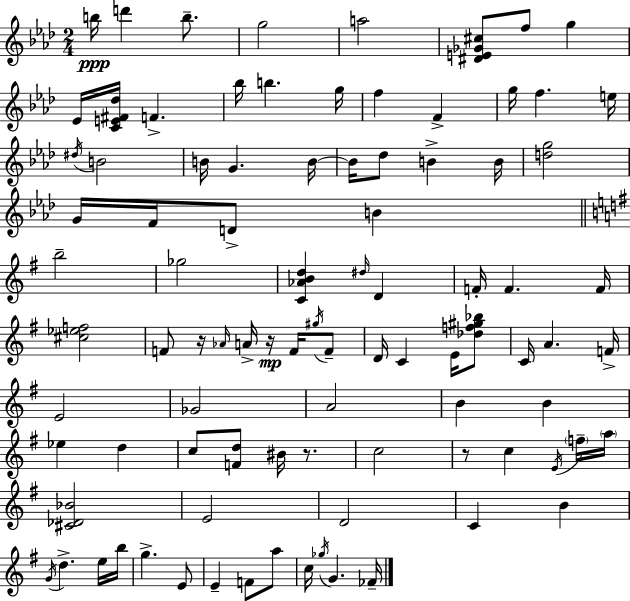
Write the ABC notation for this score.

X:1
T:
M:2/4
L:1/8
K:Fm
!ppp!=b/2 =d'2 !tenuto!=b3/2 | g4 | =a4 | [^D=E_G^c] f =g2 |
E/2 [C=E^Fd]/2 !accent!=F3 | b/2 =b3 g/2 | f2 !accent!F2 | g/2 f3 =e/2 |
{/^d/2} =B4 | =B/2 G3 =B/2- | =B/2 d !accent!=B2 =B/2 | [=dg]4 |
G/2 F/2 !accent!=D =B2 ||
K:G
!tenuto!b4 | _g4 | [C_ABd]2 {^d/2} =D2 | .=F/2 =F3 =F/2 |
[^c_e=f]4 | =F z/2 {_A/2} !accent!=A/2 !mp!z/2 =F/2 {/^g/2} !tenuto!=F | D/2 C2 E/2 [_d=f^g_b] | C/2 A3 !accent!=F/2 |
E4 | _G4 | A4 | B2 B2 |
_e2 d2 | c [=Fd] ^B/2 z3/2 | c4 | z c2 {/E/2} !tenuto!=f/2 a/2 |
[^C_D_B]4 | E4 | D4 | C2 B2 |
{/G/2} !accent!d3 e/2 b/2 | !accent!g3 E | !tenuto!E2 =F a | c/2 {/_g/2} =G3 !tenuto!_F/2 |]